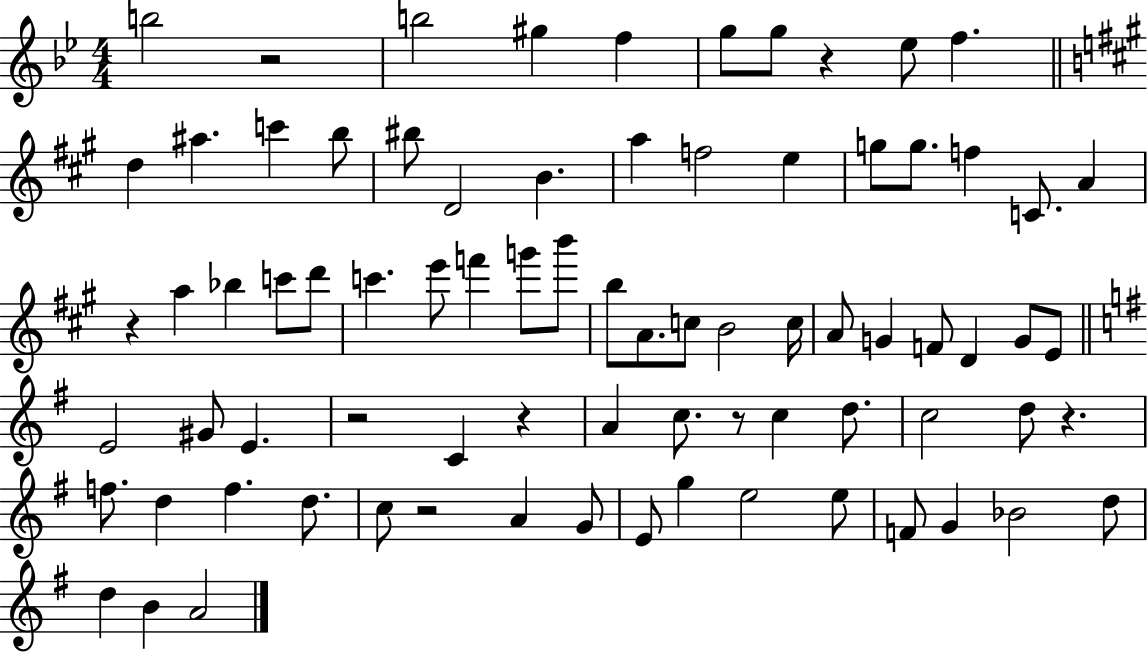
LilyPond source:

{
  \clef treble
  \numericTimeSignature
  \time 4/4
  \key bes \major
  b''2 r2 | b''2 gis''4 f''4 | g''8 g''8 r4 ees''8 f''4. | \bar "||" \break \key a \major d''4 ais''4. c'''4 b''8 | bis''8 d'2 b'4. | a''4 f''2 e''4 | g''8 g''8. f''4 c'8. a'4 | \break r4 a''4 bes''4 c'''8 d'''8 | c'''4. e'''8 f'''4 g'''8 b'''8 | b''8 a'8. c''8 b'2 c''16 | a'8 g'4 f'8 d'4 g'8 e'8 | \break \bar "||" \break \key e \minor e'2 gis'8 e'4. | r2 c'4 r4 | a'4 c''8. r8 c''4 d''8. | c''2 d''8 r4. | \break f''8. d''4 f''4. d''8. | c''8 r2 a'4 g'8 | e'8 g''4 e''2 e''8 | f'8 g'4 bes'2 d''8 | \break d''4 b'4 a'2 | \bar "|."
}